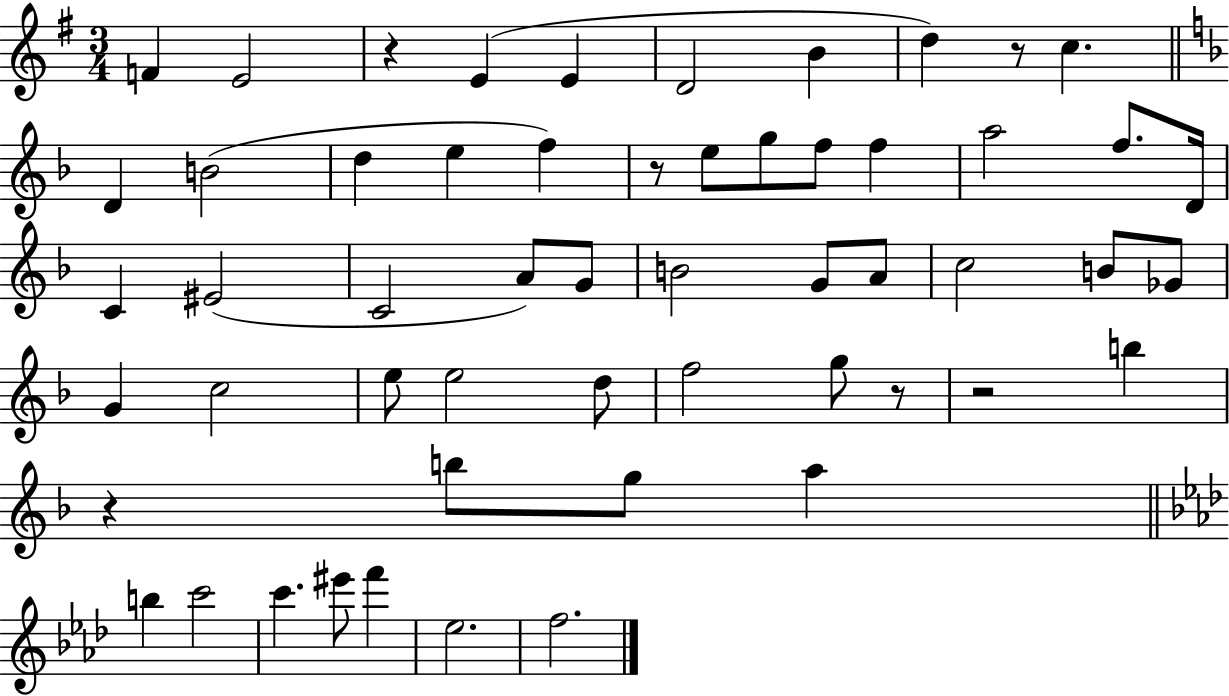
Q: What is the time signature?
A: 3/4